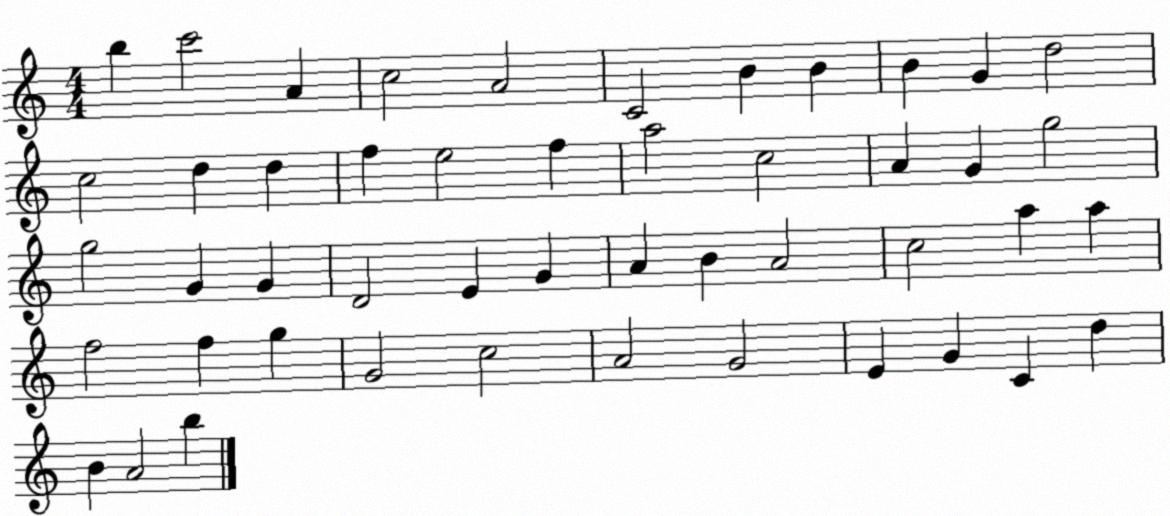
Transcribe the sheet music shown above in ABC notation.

X:1
T:
M:4/4
L:1/8
K:C
b2 c'4 A2 | c4 A4 | C4 B2 B2 | B2 G2 d4 |
c4 d2 d2 | f2 e4 f2 | a4 c4 | A2 G2 g4 |
g4 G2 G2 | D4 E2 G2 | A2 B2 A4 | c4 a2 a2 |
f4 f2 g2 | G4 c4 | A4 G4 | E2 G2 C2 d2 |
B2 A4 b2 |]